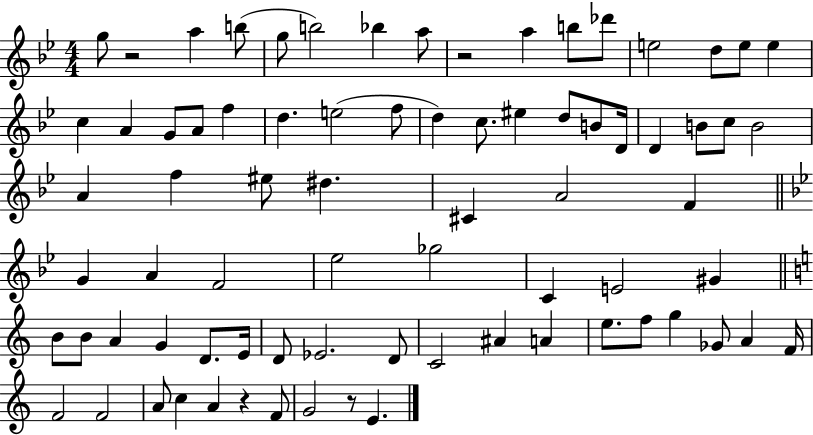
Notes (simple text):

G5/e R/h A5/q B5/e G5/e B5/h Bb5/q A5/e R/h A5/q B5/e Db6/e E5/h D5/e E5/e E5/q C5/q A4/q G4/e A4/e F5/q D5/q. E5/h F5/e D5/q C5/e. E#5/q D5/e B4/e D4/s D4/q B4/e C5/e B4/h A4/q F5/q E#5/e D#5/q. C#4/q A4/h F4/q G4/q A4/q F4/h Eb5/h Gb5/h C4/q E4/h G#4/q B4/e B4/e A4/q G4/q D4/e. E4/s D4/e Eb4/h. D4/e C4/h A#4/q A4/q E5/e. F5/e G5/q Gb4/e A4/q F4/s F4/h F4/h A4/e C5/q A4/q R/q F4/e G4/h R/e E4/q.